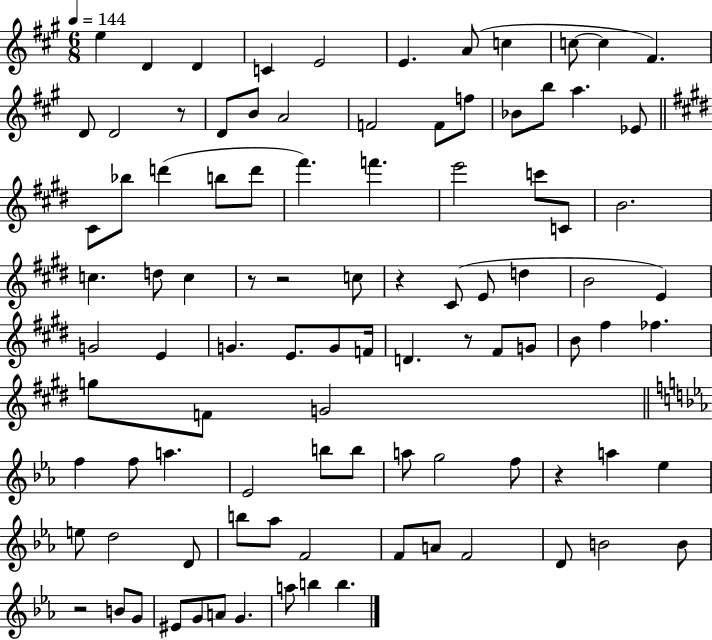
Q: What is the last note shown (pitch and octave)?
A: B5